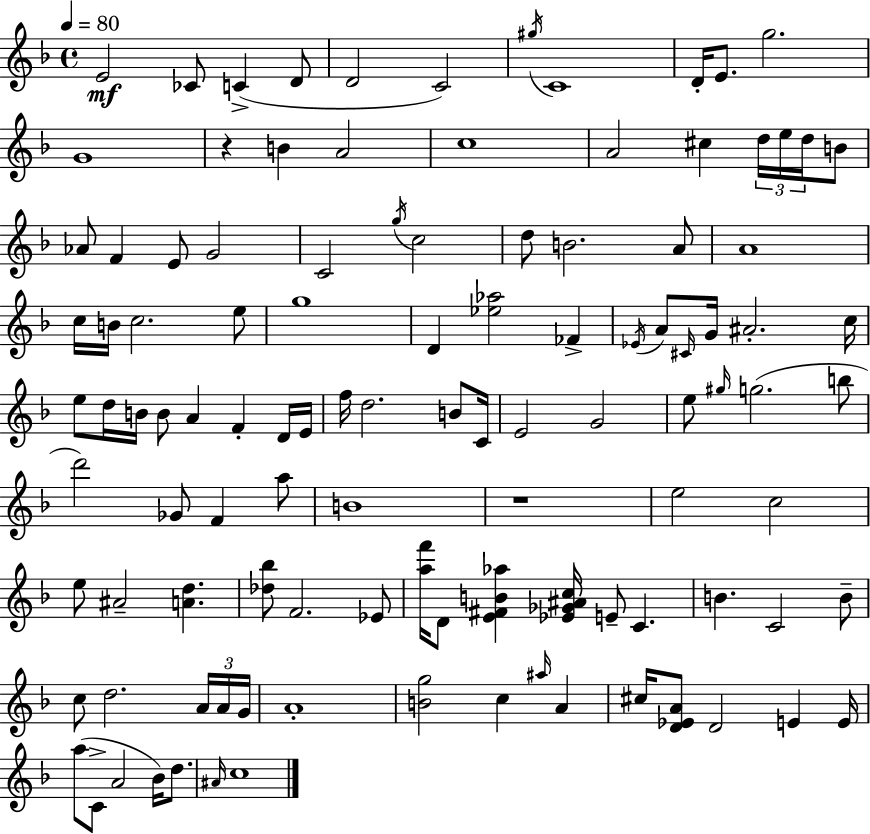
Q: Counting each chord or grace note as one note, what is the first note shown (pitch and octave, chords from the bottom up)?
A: E4